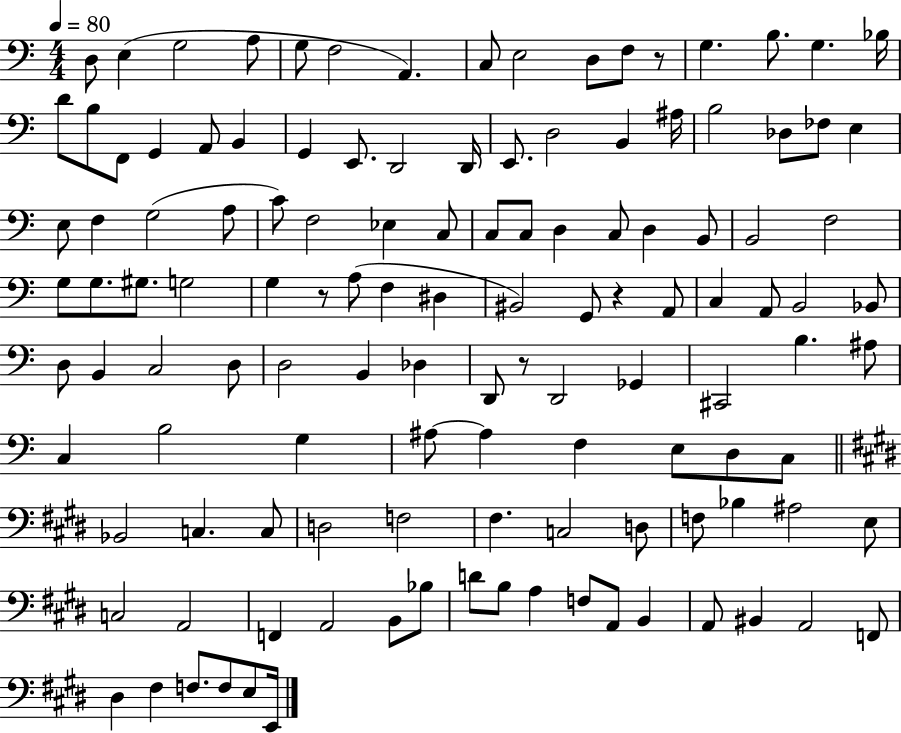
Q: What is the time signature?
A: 4/4